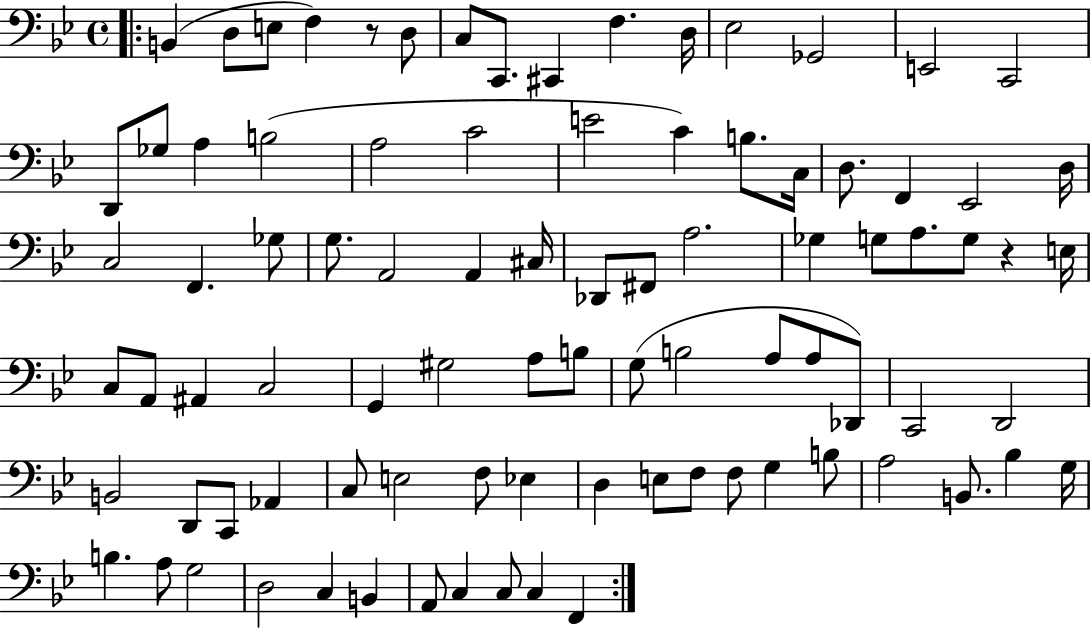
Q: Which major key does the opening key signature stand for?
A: Bb major